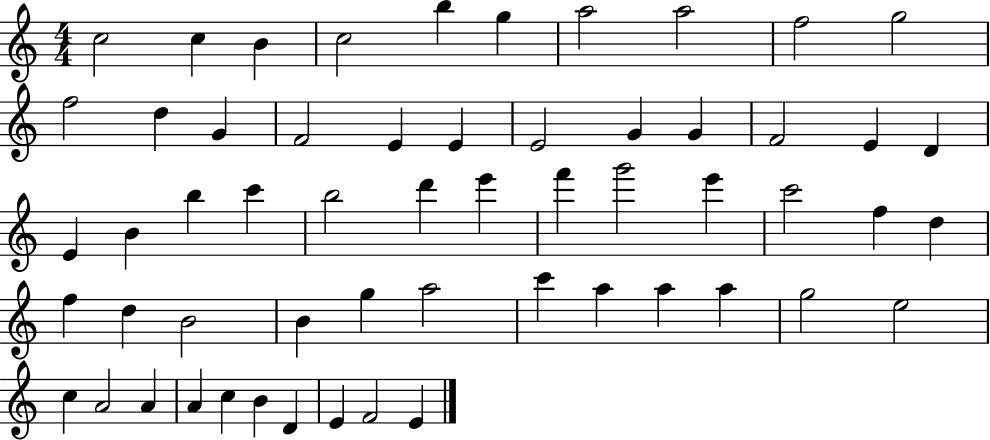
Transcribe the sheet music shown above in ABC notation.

X:1
T:
M:4/4
L:1/8
K:C
c4 c2 B2 | c4 b2 g2 | a4 a4 | f4 g4 |
f4 d2 G2 | F4 E2 E2 | E4 G2 G2 | F4 E2 D2 |
E2 B2 b2 c'2 | b4 d'2 e'2 | f'2 g'4 e'2 | c'4 f2 d2 |
f2 d2 B4 | B2 g2 a4 | c'2 a2 a2 a2 | g4 e4 |
c2 A4 A2 | A2 c2 B2 D2 | E2 F4 E2 |]